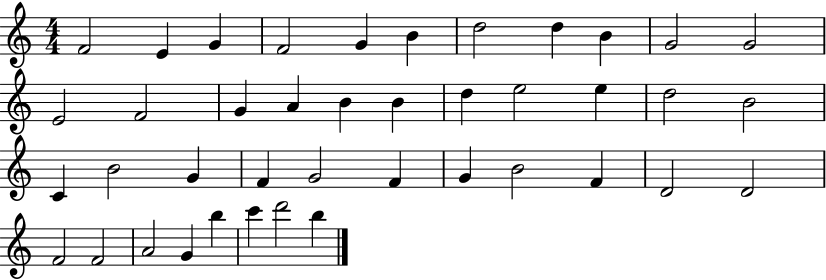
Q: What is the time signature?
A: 4/4